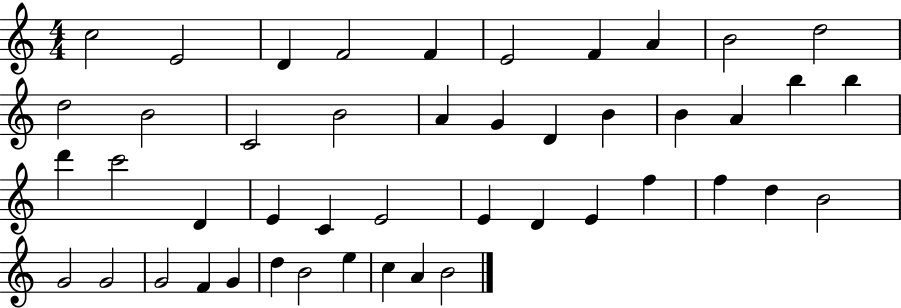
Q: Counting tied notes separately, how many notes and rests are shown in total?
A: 46